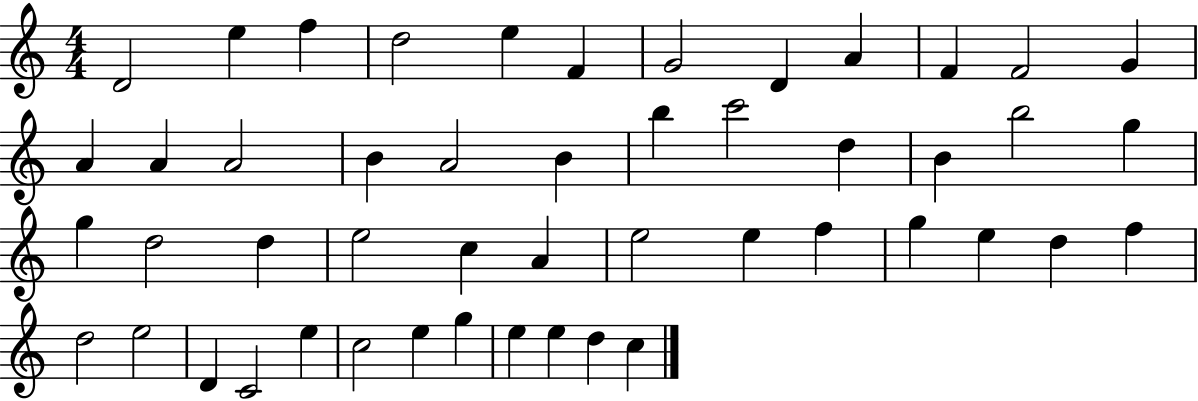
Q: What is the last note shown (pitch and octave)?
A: C5